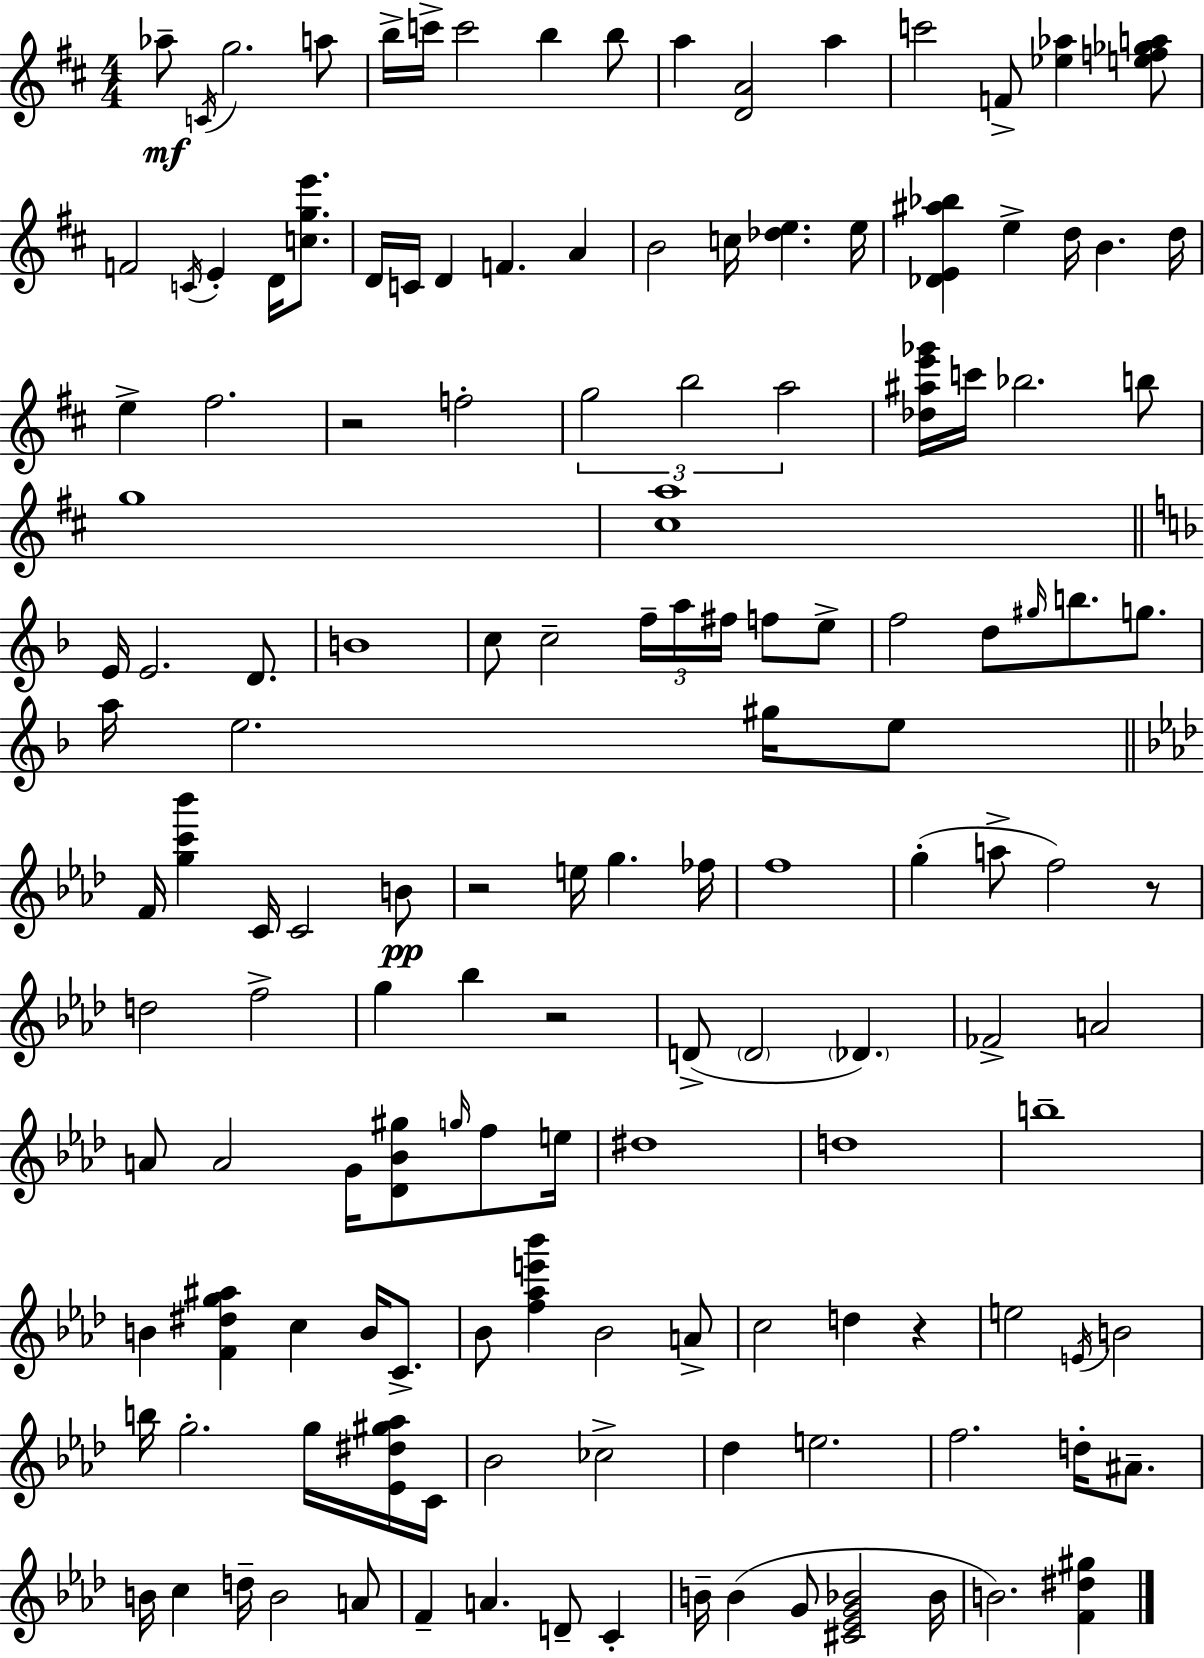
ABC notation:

X:1
T:
M:4/4
L:1/8
K:D
!mf!!tenuto!_a {/=C/2} g6 =a | !accent!b/2 !accent!=c'/2 =c'4 b2 b | a2 [DA]4 a2 | =c'4 !accent!=F [_e_a]2 [=e=f_g=a] |
=F4 {/=C/2} .E2 D/2 [=cge']3/2 | D/2 =C/2 D2 =F3 A2 | B4 =c/2 [_de]3 e/2 | [_DE^a_b]2 !accent!e2 =d/2 =B3 =d/2 |
!accent!e2 f6 | z4 .=f4 | (3g4 b4 a4 | [_d^ae'_g']/2 =c'/2 _b6 =b |
g8 | [ca]8 ||
K:F
E/2 E6 D3/2 | =B8 | c !tenuto!c4 (3!tenuto!f/2 a/2 ^f/2 =f !accent!e | f4 d {^g/2} =b3/2 =g3/2 |
a/2 e6 ^g/2 e ||
K:Fm
F/2 [gc'b']2 C/2 C4 !pp!=B | z4 =e/2 g3 _f/2 | f8 | (.g2 !accent!=a f4) z |
=d4 !accent!f4 | g2 b2 z4 | (!accent!=D =D4 _D3) | !accent!_F4 =A4 |
=A =A4 G/2 [DB^g] {=g/2} f =e/2 | ^d8 | =d8 | !tenuto!=b8 |
=B2 [F^dg^a]2 c2 =B/2 !accent!C3/2 | B [fa=e'b']2 B4 !accent!=A | c4 =d2 z2 | =e4 {/=E/2} =B4 |
=b/2 .g6 g/2 [E^d^ga]/2 C/2 | B4 !accent!_c4 | d2 =e6 | f6 .=d/2 !tenuto!^A3/2 |
=B/2 c2 !tenuto!=d/2 =B4 =A | !tenuto!F2 =A3 !tenuto!=D .C2 | !tenuto!=B/2 (=B2 G [^CEG_B]4 _B/2 | =B6) [F^d^g]2 |]